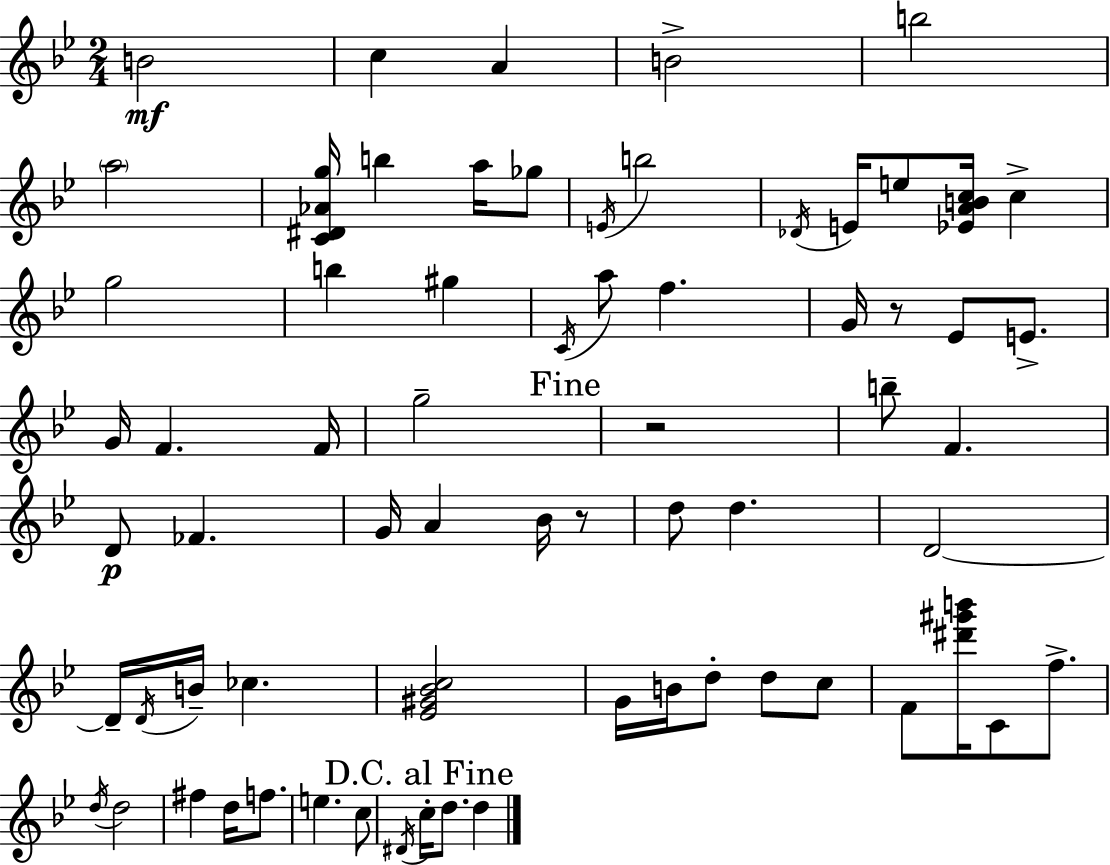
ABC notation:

X:1
T:
M:2/4
L:1/8
K:Bb
!mf!=B4 | c2 A2 | !accent!=B4 | =b4 |
a4 | [C^D_Ag]/2 =b2 =a/2 _g | {/=E/2} =b4 | {/_D/2} =E/2 =e [_EA=Bc]/2 !accent!c2 |
g4 | =b2 ^g2 | {/C/2} a f3 | G/2 z E !accent!=E3/2 |
G/2 F3 F/2 | !tenuto!g4 "^Fine"| z4 | !tenuto!=b F3 |
!p!D _F3 | G/2 A2 B/2 z | d d3 | D4- |
!tenuto!D/2 {/D/2} !tenuto!=B/2 _c3 | [E^GBc]4 | G/2 =B/2 .d d c | F [^d'^g'=b']/2 C !accent!f3/2 |
{/d/2} d4 | ^f2 d/2 =f3/2 | =e3 c | {/^D/2} .c/2 =d3/2 =d2 "^D.C. al Fine"|]